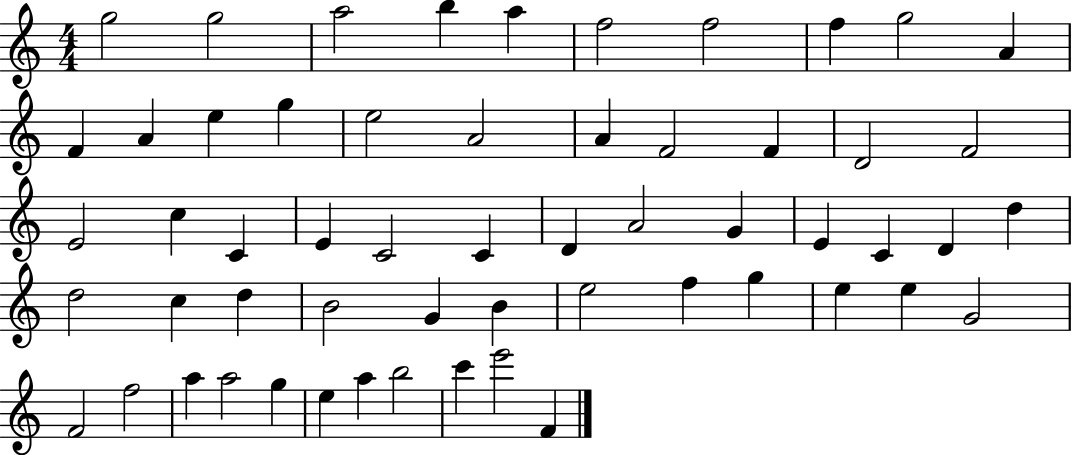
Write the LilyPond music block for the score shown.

{
  \clef treble
  \numericTimeSignature
  \time 4/4
  \key c \major
  g''2 g''2 | a''2 b''4 a''4 | f''2 f''2 | f''4 g''2 a'4 | \break f'4 a'4 e''4 g''4 | e''2 a'2 | a'4 f'2 f'4 | d'2 f'2 | \break e'2 c''4 c'4 | e'4 c'2 c'4 | d'4 a'2 g'4 | e'4 c'4 d'4 d''4 | \break d''2 c''4 d''4 | b'2 g'4 b'4 | e''2 f''4 g''4 | e''4 e''4 g'2 | \break f'2 f''2 | a''4 a''2 g''4 | e''4 a''4 b''2 | c'''4 e'''2 f'4 | \break \bar "|."
}